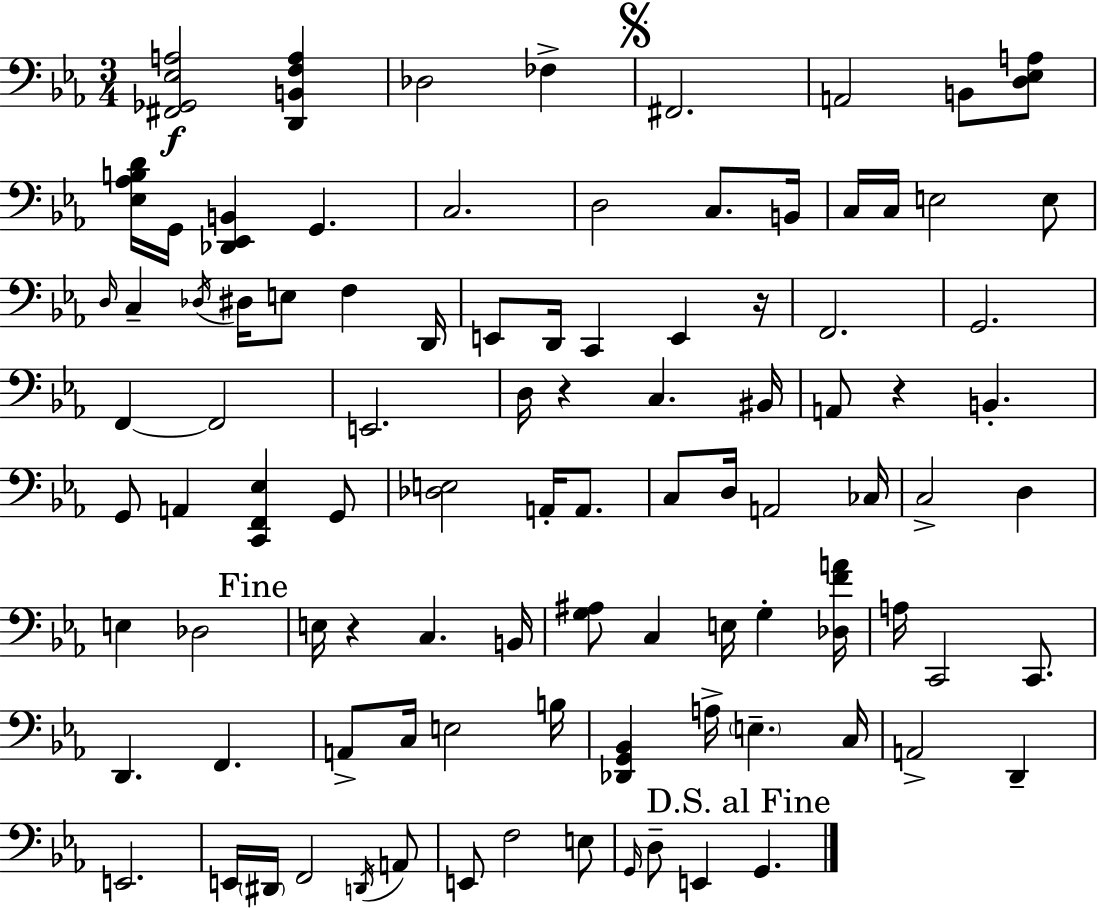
{
  \clef bass
  \numericTimeSignature
  \time 3/4
  \key ees \major
  <fis, ges, ees a>2\f <d, b, f a>4 | des2 fes4-> | \mark \markup { \musicglyph "scripts.segno" } fis,2. | a,2 b,8 <d ees a>8 | \break <ees aes b d'>16 g,16 <des, ees, b,>4 g,4. | c2. | d2 c8. b,16 | c16 c16 e2 e8 | \break \grace { d16 } c4-- \acciaccatura { des16 } dis16 e8 f4 d,16 | e,8 d,16 c,4 e,4 r16 | f,2. | g,2. | \break f,4~ f,2 | e,2. | d16 r4 c4. bis,16 | a,8 r4 b,4.-. | \break g,8 a,4 <c, f, ees>4 g,8 | <des e>2 a,16-. a,8. | c8 d16 a,2 ces16 | c2-> d4 | \break e4 des2 | \once \override Score.RehearsalMark.break-visibility = #begin-of-line-invisible \once \override Score.RehearsalMark.self-alignment-X = #RIGHT \mark "Fine" e16 r4 c4. b,16 | <g ais>8 c4 e16 g4-. <des f' a'>16 | a16 c,2 c,8. | \break d,4. f,4. | a,8-> c16 e2 b16 | <des, g, bes,>4 a16-> \parenthesize e4.-- c16 | a,2-> d,4-- | \break e,2. | e,16 \parenthesize dis,16 f,2 \acciaccatura { d,16 } a,8 | e,8 f2 e8 | \grace { g,16 } d8-- e,4 g,4. | \break \once \override Score.RehearsalMark.break-visibility = #begin-of-line-invisible \once \override Score.RehearsalMark.self-alignment-X = #RIGHT \mark "D.S. al Fine" \bar "|."
}